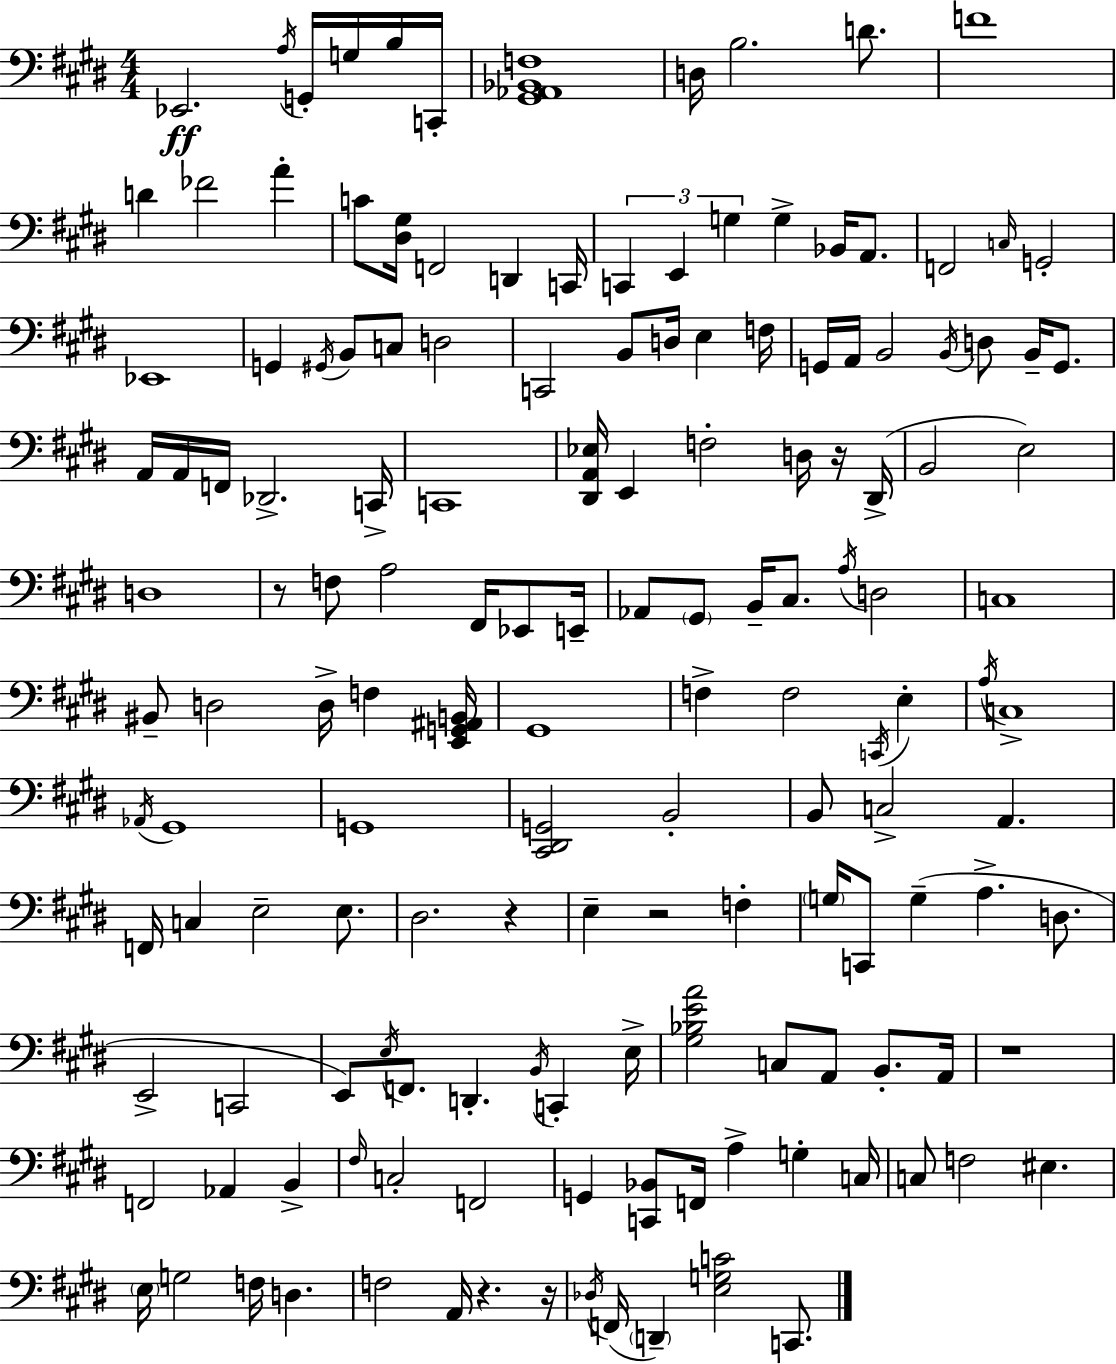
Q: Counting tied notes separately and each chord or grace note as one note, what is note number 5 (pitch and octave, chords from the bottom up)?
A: B3